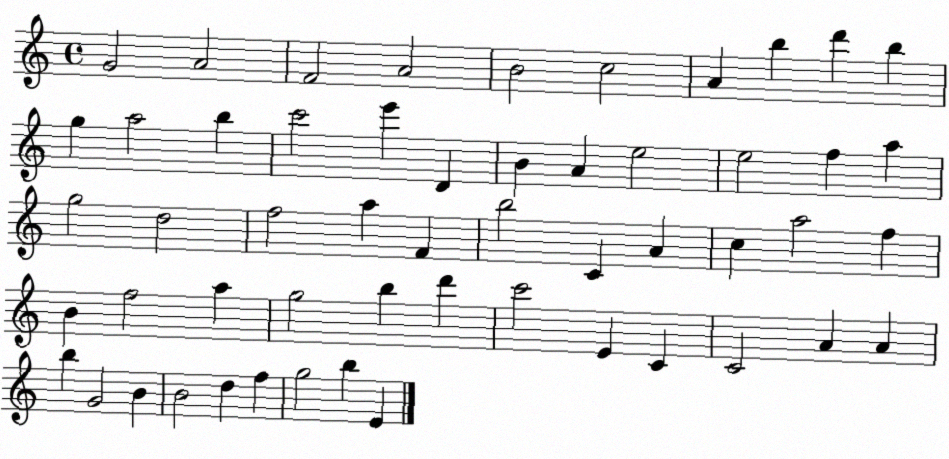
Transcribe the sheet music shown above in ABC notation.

X:1
T:
M:C
L:1/8
K:C
G4 A4 | F4 A4 | B4 c4 | A2 b2 d'2 b2 |
g2 a4 b2 | c'4 e'2 D2 | B2 A2 e4 | e4 f2 a2 |
g4 d4 | f4 a2 F2 | b4 C2 A2 | c2 a4 f2 |
B2 f4 a2 | g4 b2 d'2 | c'4 E2 C2 | C4 A2 A2 |
b2 G4 B2 | B4 d2 f2 | g4 b2 E2 |]